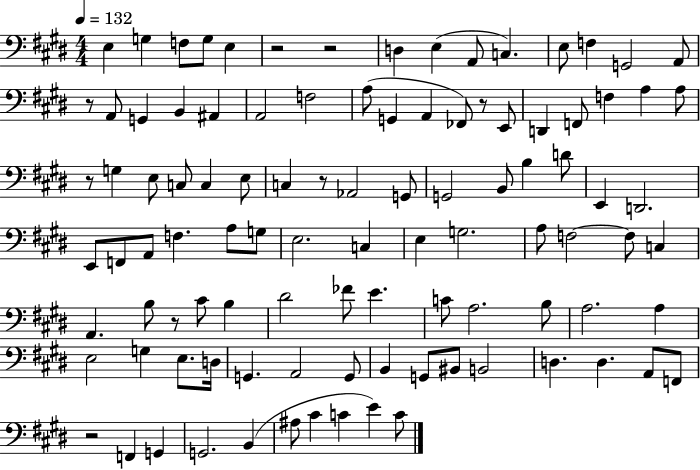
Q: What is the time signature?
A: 4/4